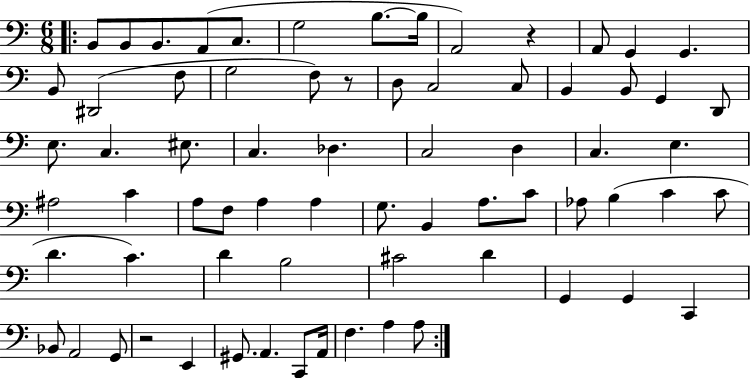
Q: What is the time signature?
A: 6/8